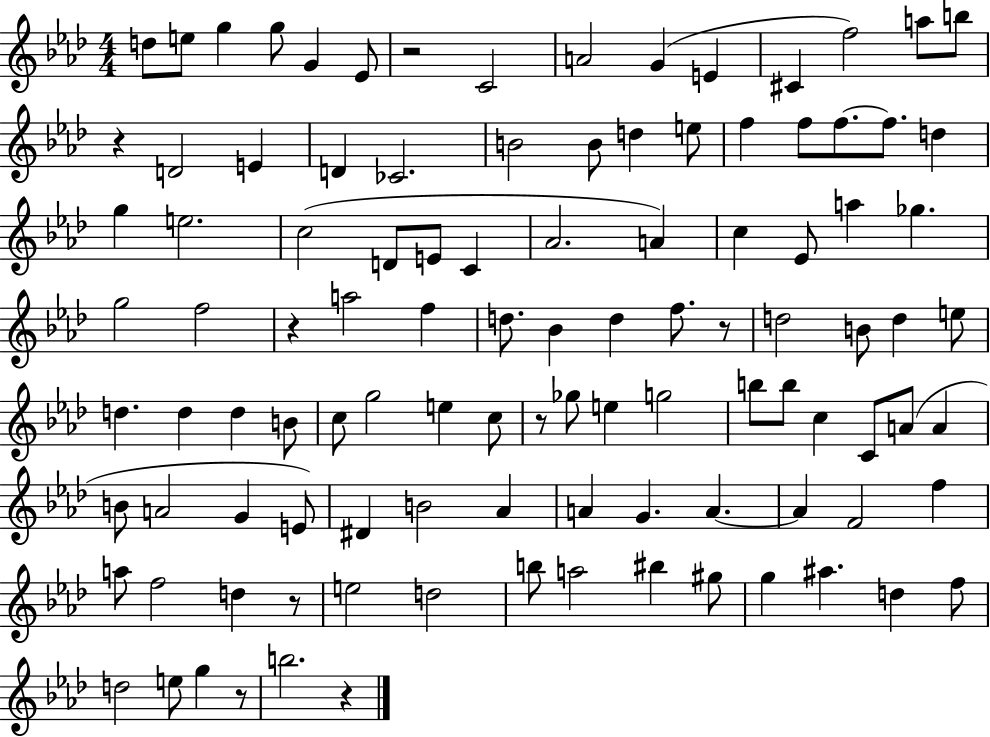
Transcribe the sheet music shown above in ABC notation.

X:1
T:
M:4/4
L:1/8
K:Ab
=d =e g2 g G2 _E | z4 C4 | =A4 (G2 =E2 | ^C2 f4) =a =b |
z2 =D4 =E2 | =D2 _C6 | =B4 =B =d2 =e | f2 f f3/2- f3/2 =d2 |
g2 =e6 | (c4 =D =E C2 | A6 =A2) | c2 E =a2 _g3 |
g4 f4 | z2 =a4 f2 | =d3/2 B2 =d2 f3/2 z | =d4 =B =d2 =e |
=d3 =d2 =d2 =B | c g4 =e2 c | z _g =e2 =g4 | =b =b c2 C (=A =A2 |
=B =A4 G2 =E) | ^D2 =B4 A2 | =A2 G3 =A3- | =A2 F4 f2 |
=a f4 =d2 z | =e4 =d4 | =b =a4 ^b2 ^g | g2 ^a3 =d2 f |
=d4 =e g2 z | =b6 z2 |]